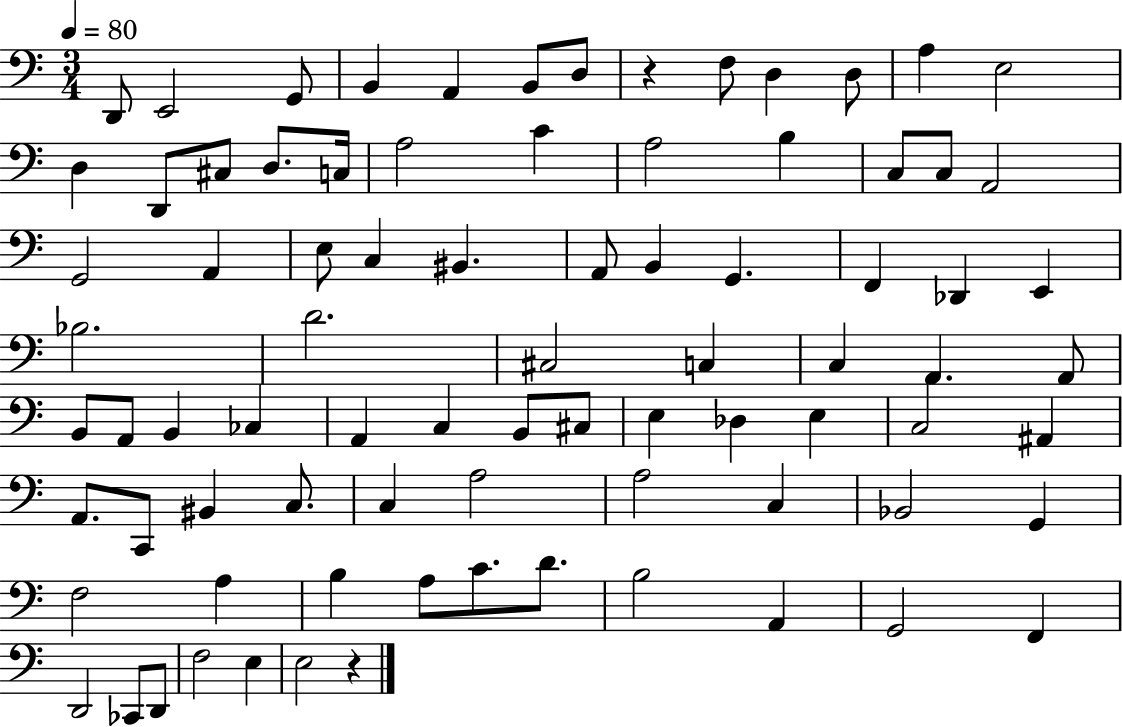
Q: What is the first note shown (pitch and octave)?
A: D2